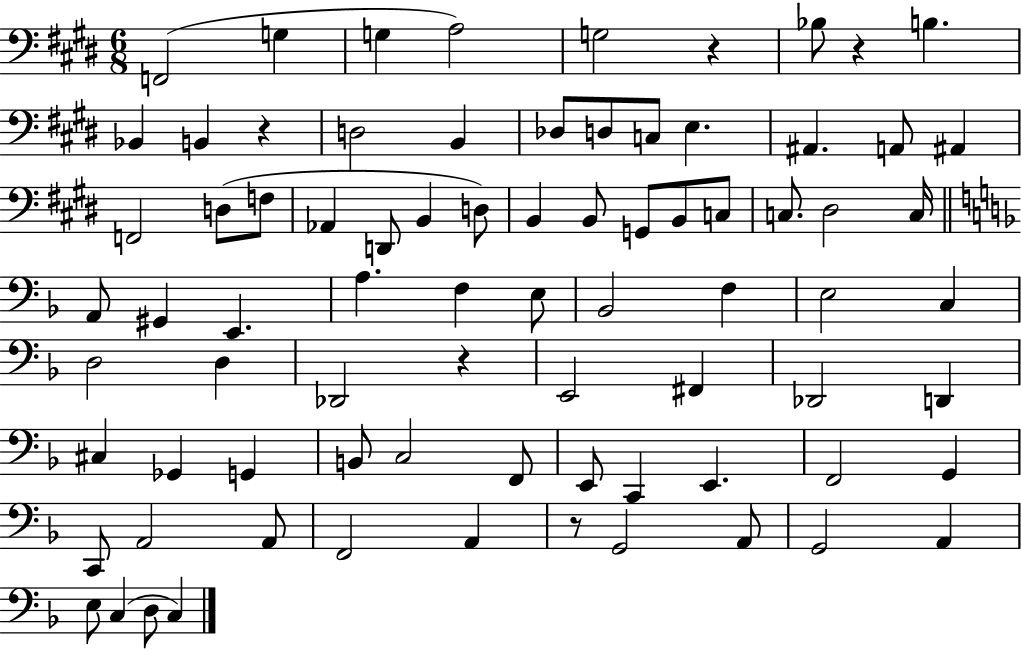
X:1
T:
M:6/8
L:1/8
K:E clef=bass
(=F,,4 =G,2 | =G,2 A,4) | =G,4 z2 | _B, z2 =B,3 |
_B,,2 =B,,2 z2 | =D,4 B,,2 | _D, =D, =C, E,3 | ^A,,3 =A,, ^A,,2 |
=F,,4 (=D, =F, | _A,,2 =D,, B,,2 =D,) | B,,2 B,, =G,, B,, =C, | =C,3/2 D,4 =C,/2 ||
K:Dm clef=bass
A,, ^G,,2 E,,3 | A,3 F,2 E, | B,,4 F,2 | E,4 C,2 |
D,4 D,2 | _D,,4 z2 | E,,4 ^F,,2 | _D,,4 =D,,2 |
^C,2 _G,,2 =G,,2 | =B,, C,4 F,, | E,, C,,2 E,,3 | F,,4 G,,2 |
C,, A,,4 A,, | F,,4 A,,2 | z G,,4 A,, | G,,4 A,,2 |
E, (C,2 D, C,2) |]